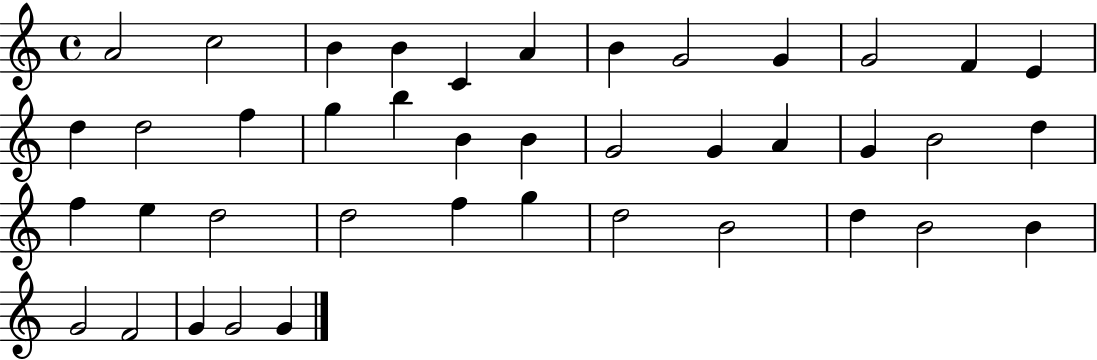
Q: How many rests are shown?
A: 0